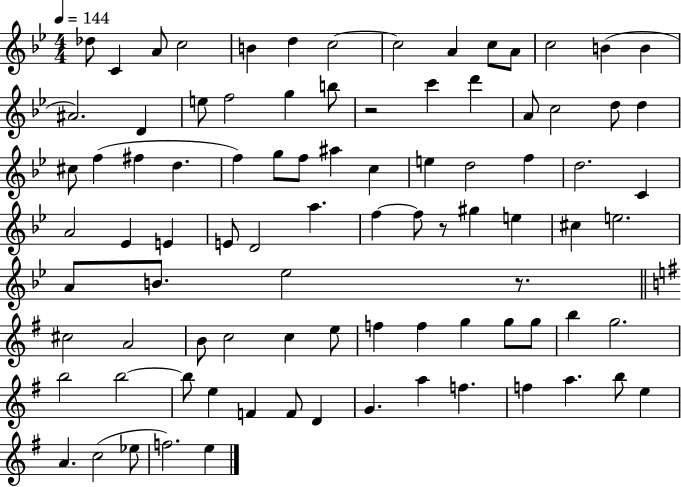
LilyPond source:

{
  \clef treble
  \numericTimeSignature
  \time 4/4
  \key bes \major
  \tempo 4 = 144
  des''8 c'4 a'8 c''2 | b'4 d''4 c''2~ | c''2 a'4 c''8 a'8 | c''2 b'4( b'4 | \break ais'2.) d'4 | e''8 f''2 g''4 b''8 | r2 c'''4 d'''4 | a'8 c''2 d''8 d''4 | \break cis''8 f''4( fis''4 d''4. | f''4) g''8 f''8 ais''4 c''4 | e''4 d''2 f''4 | d''2. c'4 | \break a'2 ees'4 e'4 | e'8 d'2 a''4. | f''4~ f''8 r8 gis''4 e''4 | cis''4 e''2. | \break a'8 b'8. ees''2 r8. | \bar "||" \break \key e \minor cis''2 a'2 | b'8 c''2 c''4 e''8 | f''4 f''4 g''4 g''8 g''8 | b''4 g''2. | \break b''2 b''2~ | b''8 e''4 f'4 f'8 d'4 | g'4. a''4 f''4. | f''4 a''4. b''8 e''4 | \break a'4. c''2( ees''8 | f''2.) e''4 | \bar "|."
}